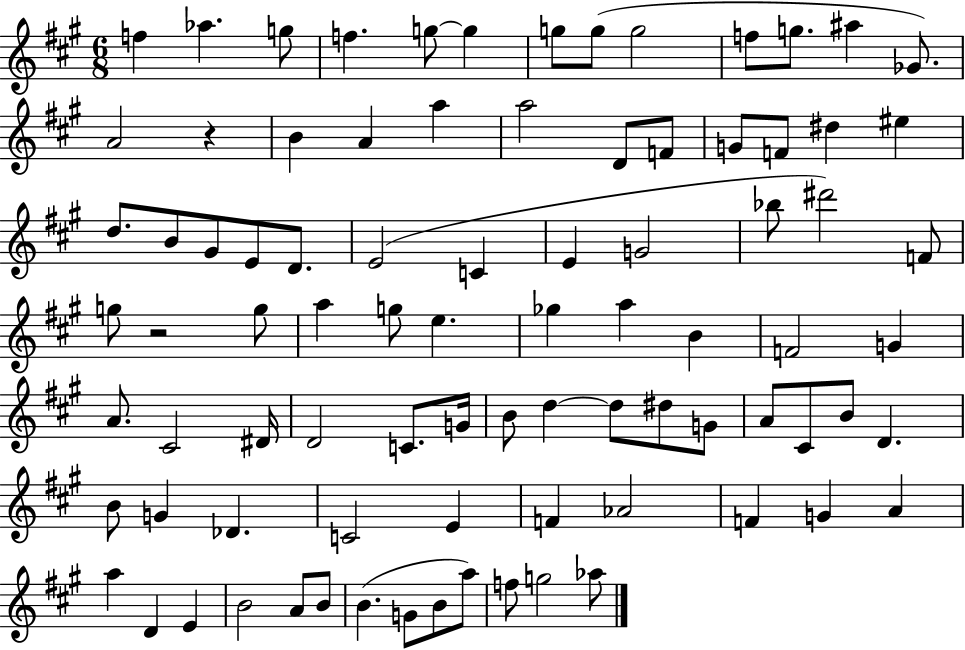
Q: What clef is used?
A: treble